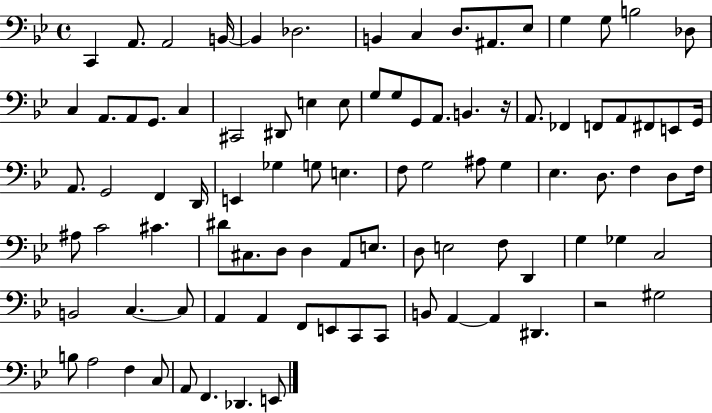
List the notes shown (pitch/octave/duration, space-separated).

C2/q A2/e. A2/h B2/s B2/q Db3/h. B2/q C3/q D3/e. A#2/e. Eb3/e G3/q G3/e B3/h Db3/e C3/q A2/e. A2/e G2/e. C3/q C#2/h D#2/e E3/q E3/e G3/e G3/e G2/e A2/e. B2/q. R/s A2/e. Fb2/q F2/e A2/e F#2/e E2/e G2/s A2/e. G2/h F2/q D2/s E2/q Gb3/q G3/e E3/q. F3/e G3/h A#3/e G3/q Eb3/q. D3/e. F3/q D3/e F3/s A#3/e C4/h C#4/q. D#4/e C#3/e. D3/e D3/q A2/e E3/e. D3/e E3/h F3/e D2/q G3/q Gb3/q C3/h B2/h C3/q. C3/e A2/q A2/q F2/e E2/e C2/e C2/e B2/e A2/q A2/q D#2/q. R/h G#3/h B3/e A3/h F3/q C3/e A2/e F2/q. Db2/q. E2/e